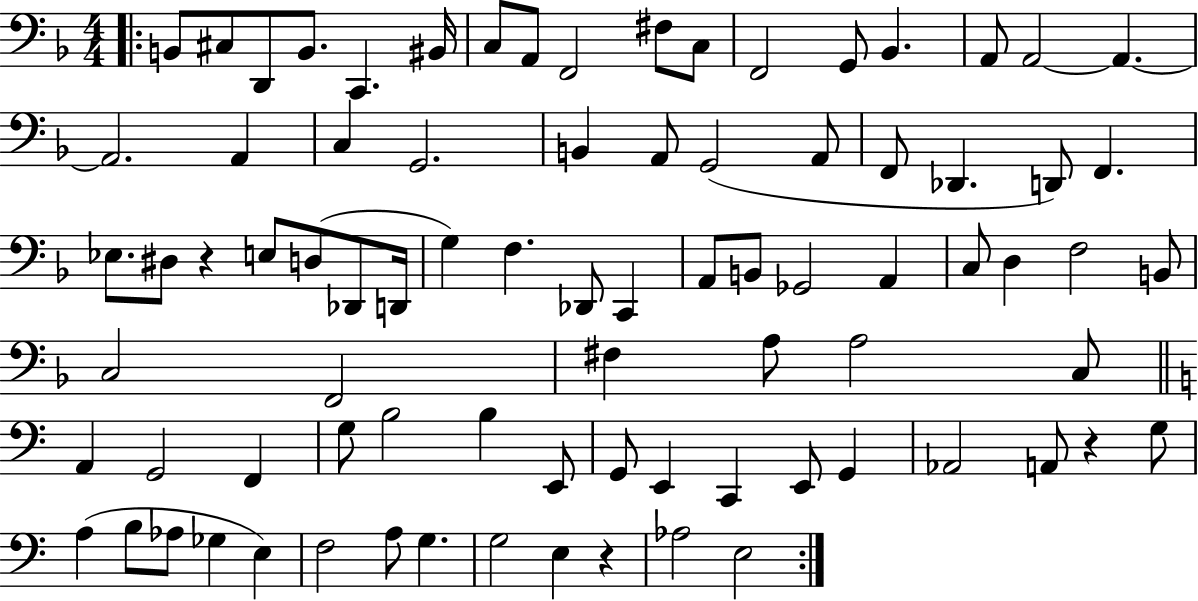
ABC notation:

X:1
T:
M:4/4
L:1/8
K:F clef=bass
|: =B,, ^C, D,, =B,,3/2 =C,,3 ^B,,/2 | C, A,, F,,4 ^F, C, | F,,4 G,, B,,3 | A,, A,,4- A,,3- |
A,,6 A,,2 | C,2 G,,6 | =B,,2 A,, (G,,4 A,, | F,, _D,,3 =D,,) F,,3 |
_E,3/2 ^D, z2 =E, (=D, _D,, =D,,/2 | G,2) F,3 _D,, C,,2 | A,, =B,, _G,,4 A,,2 | C, D,2 F,4 =B,, |
C,4 F,,4 | ^F,2 A, A,4 C, ||
K:Am clef=bass
A,,2 G,,4 F,,2 | G, B,4 B,2 E,, | G,, E,,2 C,,2 E,, G,,2 | _A,,4 =A,, z2 G, |
(A,2 B, _A, _G,2 E,2) | F,4 A, G,3 | G,4 E,2 z2 | _A,4 E,4 :|